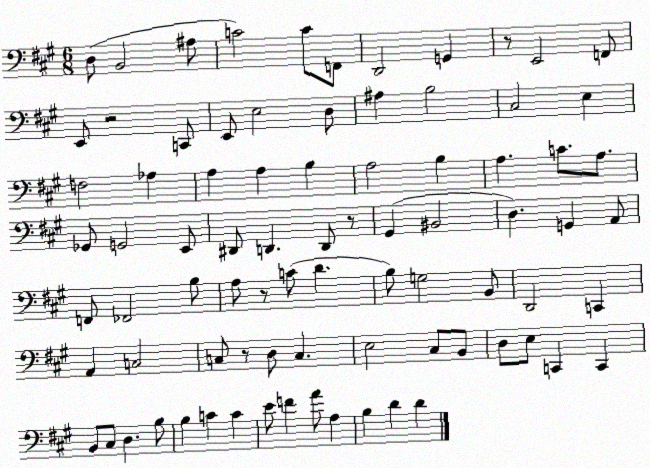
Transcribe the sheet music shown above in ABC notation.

X:1
T:
M:6/8
L:1/8
K:A clef=bass
(D, B,,4 ^A, | =C4) =C =F,, | D,,4 =G,,2 | z E,,4 =F,, |
E,, z4 =C,, | E,, E,4 D, | ^A,2 B,4 | C,4 E,2 |
=F,4 _A,2 | A,2 A,2 B,2 | A,4 B,2 | A,3 =C3/2 A,3/2 |
_G,, =G,,4 E,, | ^D,, =D,,3 =D,, z | (G,,2 ^B,,4 | D,3) =G,,2 A,, |
=F,, _F,,4 B, | A, z (=C D3 | B,) =G,4 B,, | D,,4 =C,,2 |
A,,2 =C,4 | =C, z D, =C,3 | E,4 C, B,, | D, E, =C,,2 =C,,2 |
B,, C, D,3 B, | B,2 =C2 =C2 | E =F2 A A,2 | B,2 D2 D2 |]